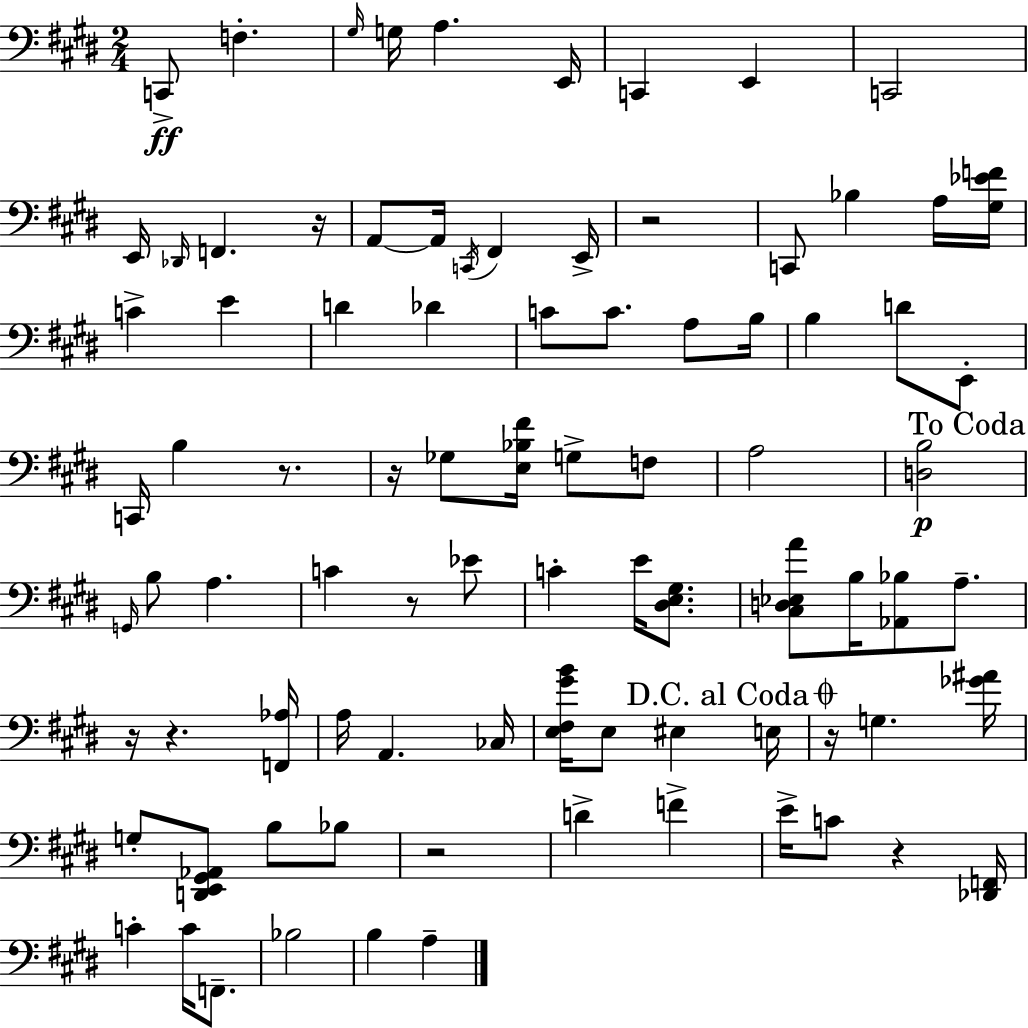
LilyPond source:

{
  \clef bass
  \numericTimeSignature
  \time 2/4
  \key e \major
  c,8->\ff f4.-. | \grace { gis16 } g16 a4. e,16 | c,4 e,4 | c,2 | \break e,16 \grace { des,16 } f,4. r16 | a,8~ a,16 \acciaccatura { c,16 } fis,4 e,16-> | r2 | c,8 bes4 a16 <gis ees' f'>16 | \break c'4-> e'4 | d'4 des'4 | c'8 c'8. a8 b16 | b4 d'8 e,8-. | \break c,16 b4 r8. | r16 ges8 <e bes fis'>16 g8-> f8 | a2 | <d b>2\p | \break \once \override Score.RehearsalMark.break-visibility = #begin-of-line-invisible \once \override Score.RehearsalMark.self-alignment-X = #RIGHT \mark "To Coda" \grace { g,16 } b8 a4. | c'4 r8 ees'8 | c'4-. e'16 <dis e gis>8. | <cis d ees a'>8 b16 <aes, bes>8 a8.-- | \break r16 r4. <f, aes>16 | a16 a,4. ces16 | <e fis gis' b'>16 e8 eis4 e16 | \once \override Score.RehearsalMark.break-visibility = #begin-of-line-invisible \once \override Score.RehearsalMark.self-alignment-X = #RIGHT \mark "D.C. al Coda" <>^\markup { \musicglyph "scripts.coda" } r16 g4. <ges' ais'>16 | \break g8-. <d, e, gis, aes,>8 b8 bes8 | r2 | d'4-> f'4-> | e'16-> c'8 r4 <des, f,>16 | \break c'4-. c'16 f,8.-- | bes2 | b4 a4-- | \bar "|."
}